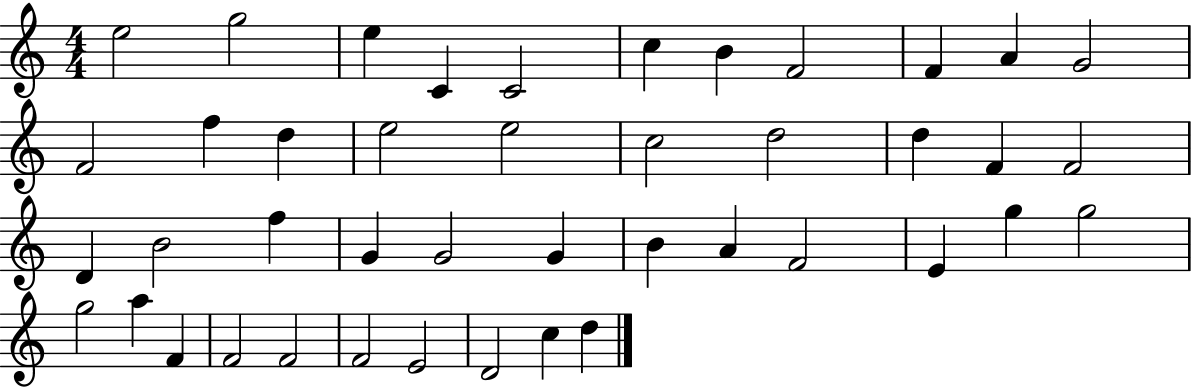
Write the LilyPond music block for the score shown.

{
  \clef treble
  \numericTimeSignature
  \time 4/4
  \key c \major
  e''2 g''2 | e''4 c'4 c'2 | c''4 b'4 f'2 | f'4 a'4 g'2 | \break f'2 f''4 d''4 | e''2 e''2 | c''2 d''2 | d''4 f'4 f'2 | \break d'4 b'2 f''4 | g'4 g'2 g'4 | b'4 a'4 f'2 | e'4 g''4 g''2 | \break g''2 a''4 f'4 | f'2 f'2 | f'2 e'2 | d'2 c''4 d''4 | \break \bar "|."
}